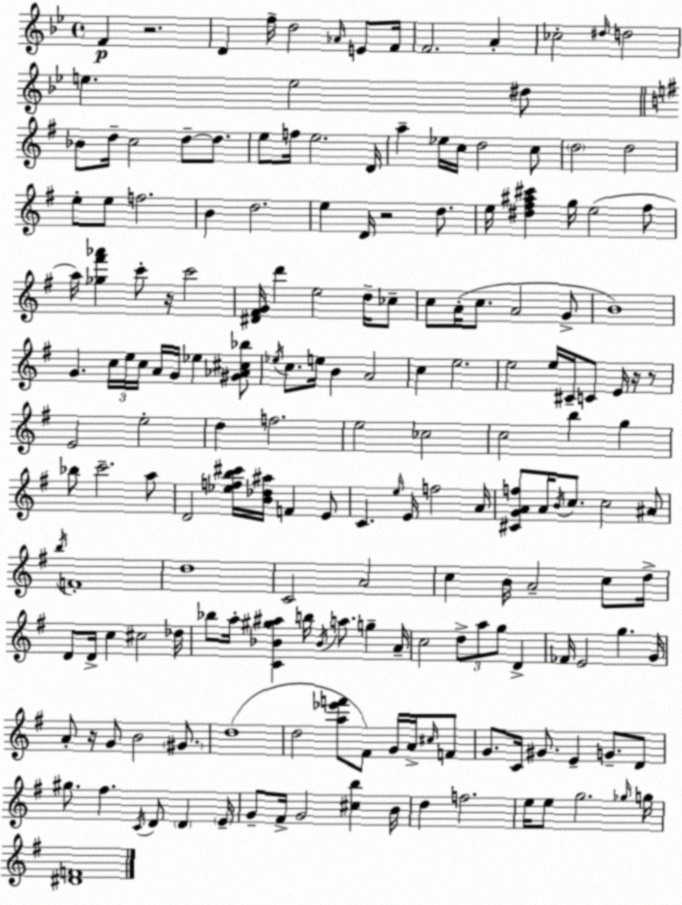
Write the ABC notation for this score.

X:1
T:
M:C
L:1/8
K:Gm
!p!F2 z6 | D2 !tenuto!f/2 d4 {_A/2} =E F/2 | F6 .A2 | ._c4 {^d/2} =d4 |
=e3 =e4 ^d ||
K:G
_B !tenuto!d/2 c4 !tenuto!d- d3/2 | e =f/2 e6 D/2 | !tenuto!a2 _e/2 c/2 d4 c | d4 d4 |
.e e =f6 | B2 d6 | e2 D/2 z4 d3/2 | e/2 [^df^a^c']2 g/2 (e4 f |
a/2) [_gf'_a']2 .c' z/2 c'4 | [^DFG]/2 =d'2 e4 !tenuto!=d/2 !tenuto!_c | c (.A/2 c3/2 A4 !accent!G | B8) |
G3 (3c/2 e/2 c/2 A/2 G/2 _e2 [^G_A^c_b] | {/_e/2} c3/2 =e/2 B2 A4 | c2 e6 | e4 e/2 !tenuto!^C/2 =C E/2 z/2 z |
E4 .e4 | d2 =f6 | e4 _c4 | c4 b2 g2 |
_b !tenuto!c'6 a | D4 [_e=fb^c']/2 [B_d^a]/2 =F2 =E | C3 {e/2} E/2 =f4 A/2 | [^CGA=f] A/2 {/B/2} =c3/2 =c4 ^A |
{/b/2} .=F8 | d8 | C4 A4 | c2 B/2 !tenuto!A4 c !accent!d/2 |
D !accent!D/2 c2 ^c4 _d/2 | _b .a/2 [C_B^g^a]2 =b/2 {/_B/2} =a3/2 !tenuto!=g2 !tenuto!=A/2 | c4 (3!accent!d a g !accent!D2 | _F/2 E4 g3 G/2 |
.A z/2 G B4 ^G3/2 | (d8 | d4 [a_e'=f'] ^F) G/2 !accent!A/2 {^c/2} =F | G3/2 C/2 ^G3/2 !tenuto!E2 !tenuto!=G3/2 D |
^g3/2 f3 {/C/2} D D2 !tenuto!E/2 | !tenuto!G !accent!F/2 G4 [^cb]2 B/2 | d2 =f6 | e/2 e g6 {_g/2} =g/2 |
[^D=F]8 |]